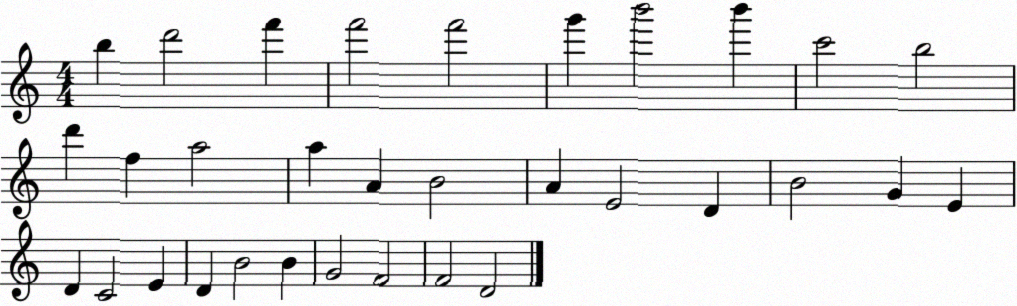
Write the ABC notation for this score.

X:1
T:
M:4/4
L:1/8
K:C
b2 d'4 f'2 | f'4 f'4 | g'2 b'4 b'2 | c'4 b4 |
d'2 f2 a4 | a2 A2 B4 | A2 E4 D2 | B4 G2 E2 |
D2 C4 E2 | D2 B4 B2 | G4 F4 | F4 D4 |]